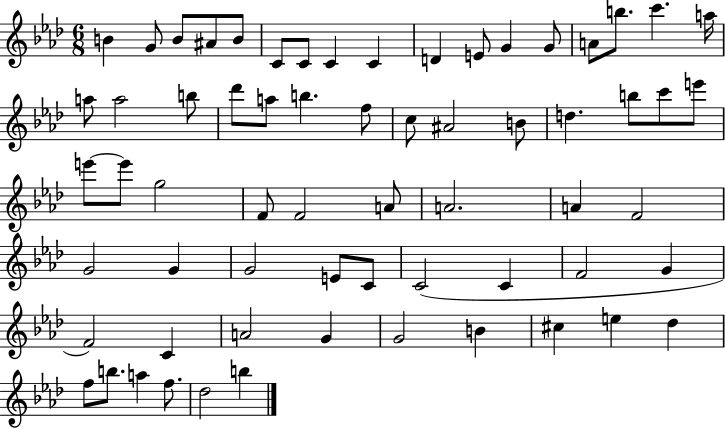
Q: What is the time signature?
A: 6/8